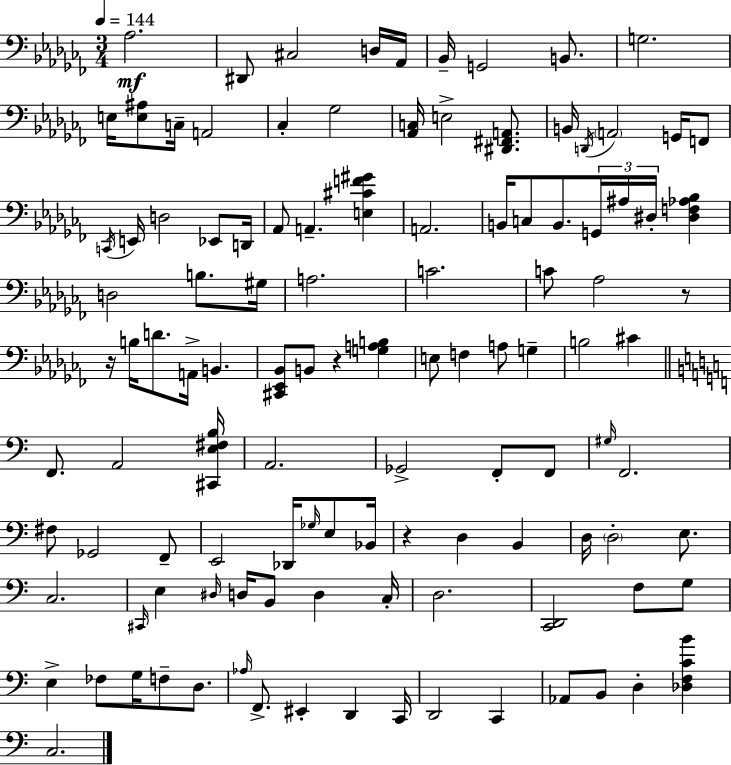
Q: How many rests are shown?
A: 4